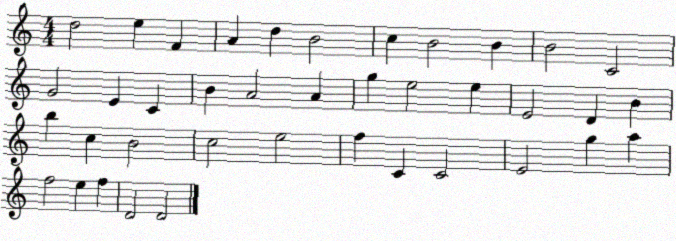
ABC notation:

X:1
T:
M:4/4
L:1/8
K:C
d4 e2 F2 | A2 d2 B4 | c2 B4 B2 | B4 C4 |
G4 E2 C2 | B2 A4 A2 | g2 e4 e2 | E4 D2 B2 |
b2 c2 B4 | c4 e4 | f2 C2 C4 | E4 g2 a2 |
f4 e2 f2 | D4 D4 |]